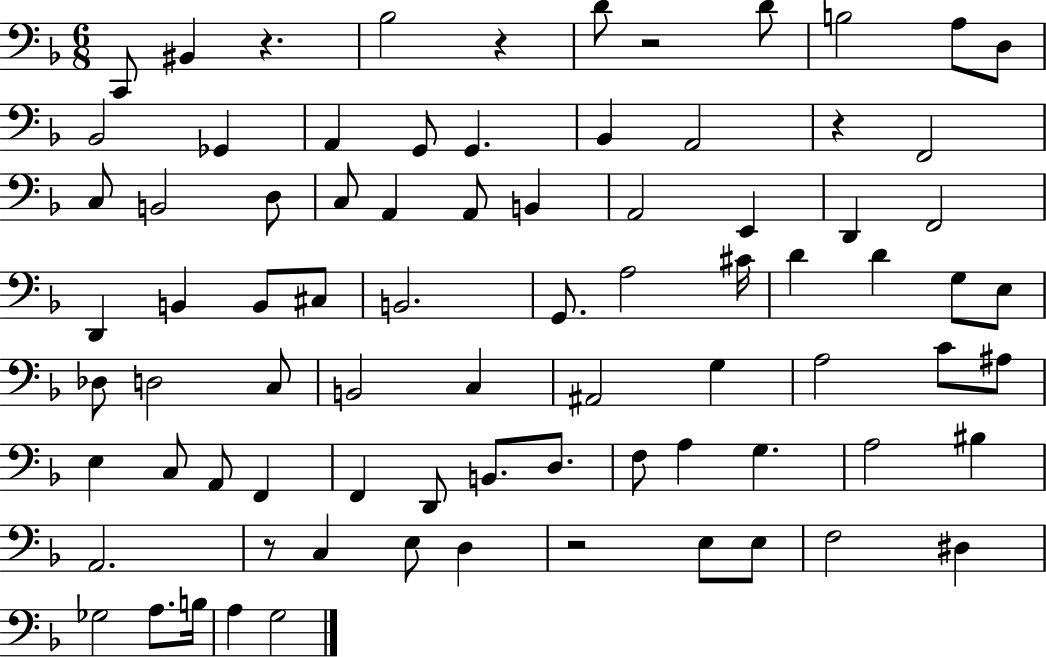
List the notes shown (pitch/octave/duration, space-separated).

C2/e B#2/q R/q. Bb3/h R/q D4/e R/h D4/e B3/h A3/e D3/e Bb2/h Gb2/q A2/q G2/e G2/q. Bb2/q A2/h R/q F2/h C3/e B2/h D3/e C3/e A2/q A2/e B2/q A2/h E2/q D2/q F2/h D2/q B2/q B2/e C#3/e B2/h. G2/e. A3/h C#4/s D4/q D4/q G3/e E3/e Db3/e D3/h C3/e B2/h C3/q A#2/h G3/q A3/h C4/e A#3/e E3/q C3/e A2/e F2/q F2/q D2/e B2/e. D3/e. F3/e A3/q G3/q. A3/h B#3/q A2/h. R/e C3/q E3/e D3/q R/h E3/e E3/e F3/h D#3/q Gb3/h A3/e. B3/s A3/q G3/h